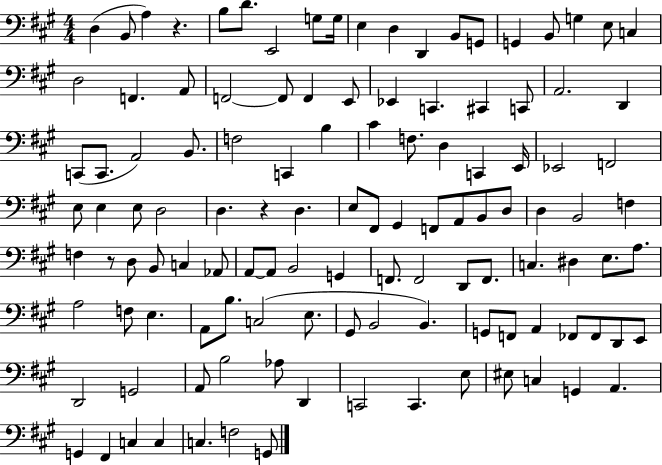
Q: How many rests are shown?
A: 3